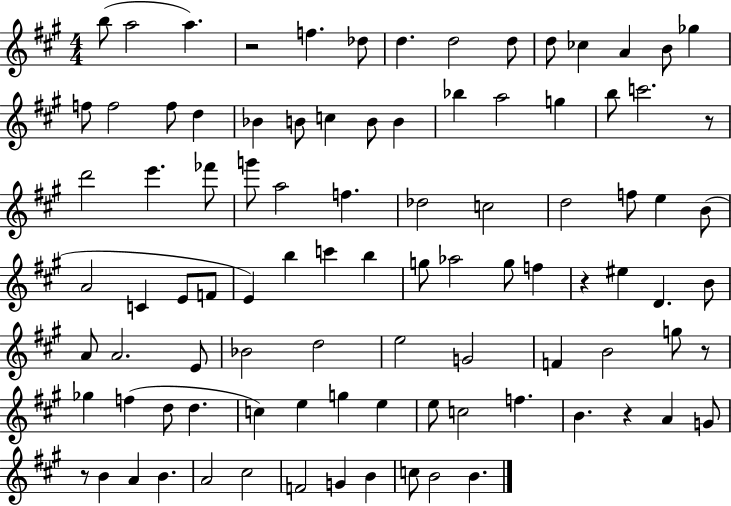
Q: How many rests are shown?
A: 6